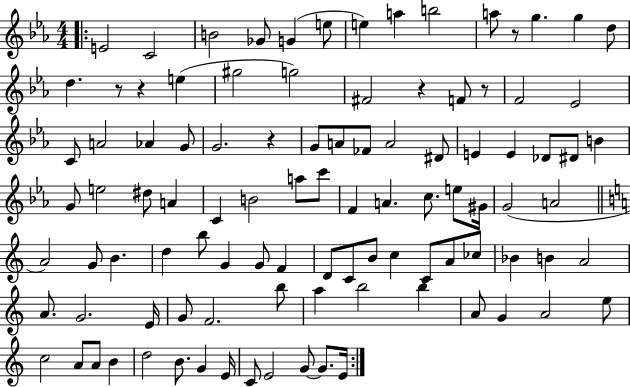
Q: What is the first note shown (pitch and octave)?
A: E4